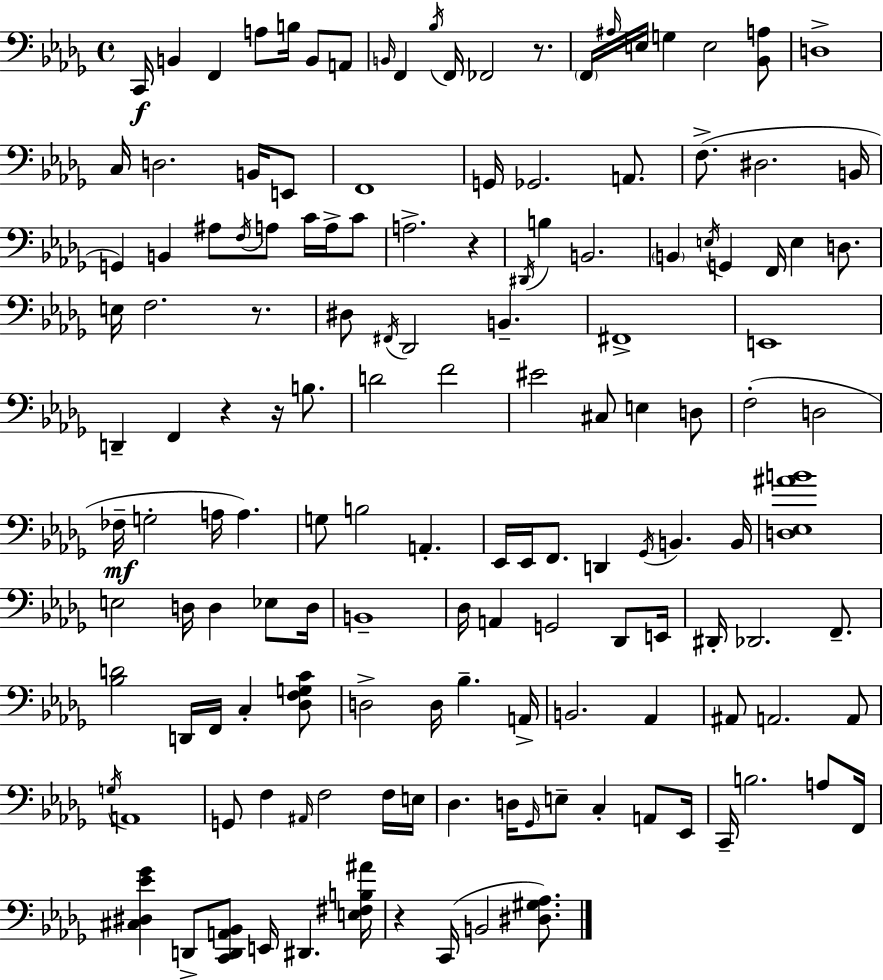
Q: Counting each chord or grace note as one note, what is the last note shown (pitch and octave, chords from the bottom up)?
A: [D#3,G#3,Ab3]